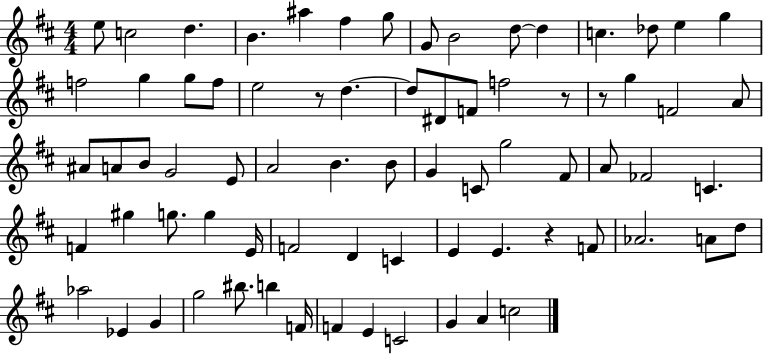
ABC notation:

X:1
T:
M:4/4
L:1/8
K:D
e =c4 d3 | B3 ^a2 f2 g | G B4 d- d2 | =c3 _d e2 g2 |
=f4 g2 g =f | e4 z d3- | d ^D =F =f4 z | z g2 =F4 A |
^A =A B G4 E | A4 B3 B | G2 =C g4 F | A _F4 =C3 |
=F2 ^g2 =g3/2 =g2 E/2 | =F4 D2 =C2 | E2 E3 z2 =F | _A6 =A d |
_a4 _E2 G2 | g4 ^b3/2 =b2 =F/2 | =F2 E2 =C4 | G2 A2 =c4 |]